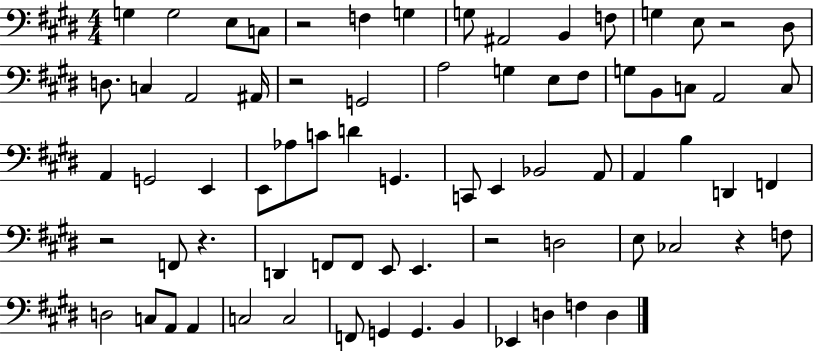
X:1
T:
M:4/4
L:1/8
K:E clef=bass
=G,2 =G,4 E, =C, | z4 =F,2 =G,2 | =G, ^A,,4 B,,2 =F, | =G,2 E, z4 D, |
=D,3/2 =C,2 A,,4 ^A,,/2 | z4 =G,,4 | A,4 =G,2 E, F, | =G, B,, =C, A,,4 =C, |
A,,2 =G,,4 E,,2 | E,, _A, =C =D2 =G,,3 | =C,, E,,2 _B,,4 A,, | A,,2 B,2 =D,,2 =F,,2 |
z4 =F,, z3 | =D,,2 =F,, =F,, E,, E,,3 | z4 =D,4 | E, _C,4 z2 =F, |
=D,4 =C, A,, A,,2 | =C,4 =C,4 | =F,, =G,,2 =G,,3 B,,2 | _E,,2 =D,2 =F,2 =D,2 |]